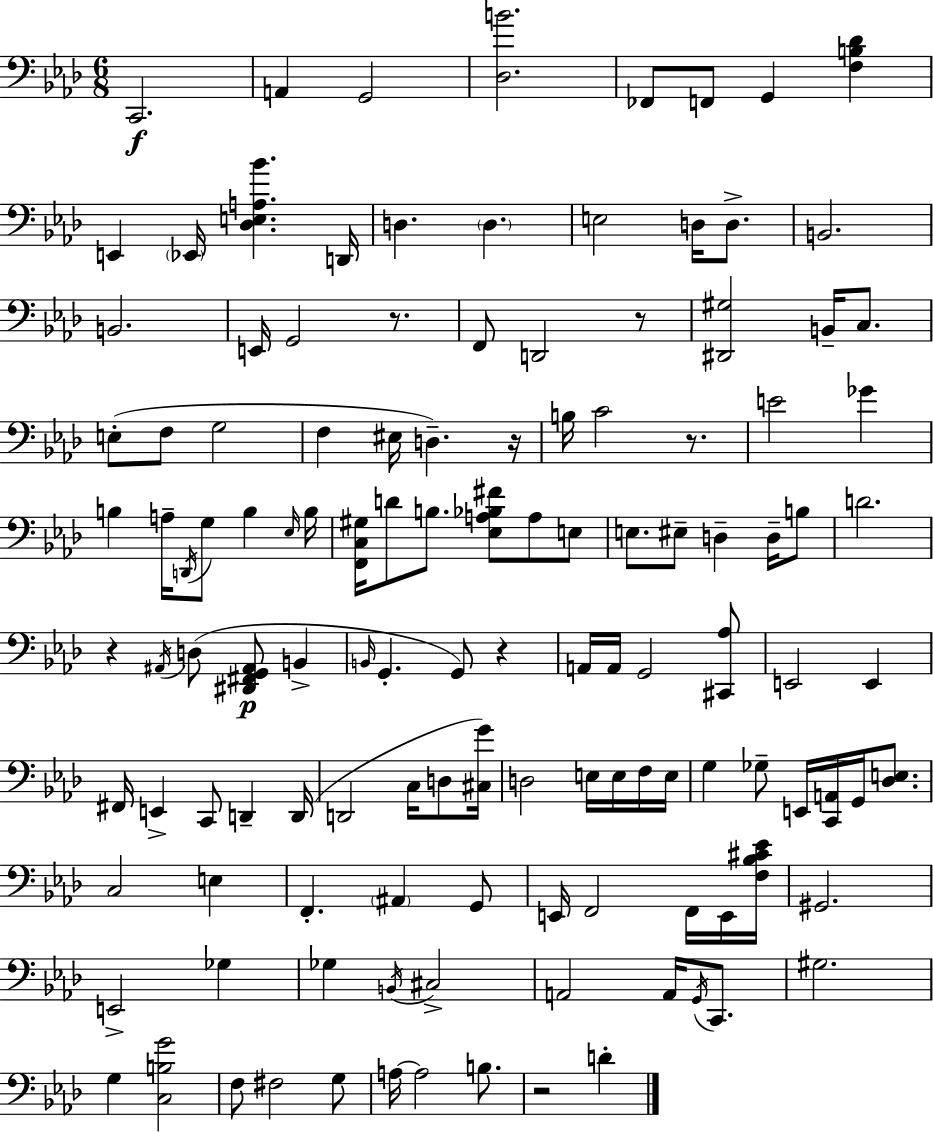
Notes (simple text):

C2/h. A2/q G2/h [Db3,B4]/h. Fb2/e F2/e G2/q [F3,B3,Db4]/q E2/q Eb2/s [Db3,E3,A3,Bb4]/q. D2/s D3/q. D3/q. E3/h D3/s D3/e. B2/h. B2/h. E2/s G2/h R/e. F2/e D2/h R/e [D#2,G#3]/h B2/s C3/e. E3/e F3/e G3/h F3/q E#3/s D3/q. R/s B3/s C4/h R/e. E4/h Gb4/q B3/q A3/s {D2/s} G3/e B3/q {Eb3/s} B3/s [F2,C3,G#3]/s D4/e B3/e. [Eb3,A3,Bb3,F#4]/e A3/e E3/e E3/e. E#3/e D3/q D3/s B3/e D4/h. R/q {A#2/s} D3/e [D#2,F#2,G2,A#2]/e B2/q {B2/s} G2/q. G2/e R/q A2/s A2/s G2/h [C#2,Ab3]/e E2/h E2/q F#2/s E2/q C2/e D2/q D2/s D2/h C3/s D3/e [C#3,G4]/s D3/h E3/s E3/s F3/s E3/s G3/q Gb3/e E2/s [C2,A2]/s G2/s [Db3,E3]/e. C3/h E3/q F2/q. A#2/q G2/e E2/s F2/h F2/s E2/s [F3,Bb3,C#4,Eb4]/s G#2/h. E2/h Gb3/q Gb3/q {B2/s} C#3/h A2/h A2/s {G2/s} C2/e. G#3/h. G3/q [C3,B3,G4]/h F3/e F#3/h G3/e A3/s A3/h B3/e. R/h D4/q